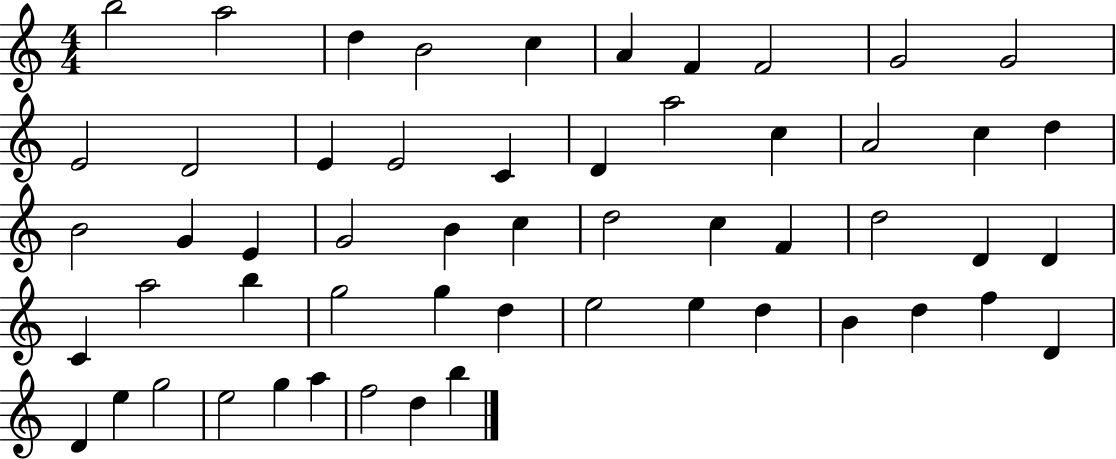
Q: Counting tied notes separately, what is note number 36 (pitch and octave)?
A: B5